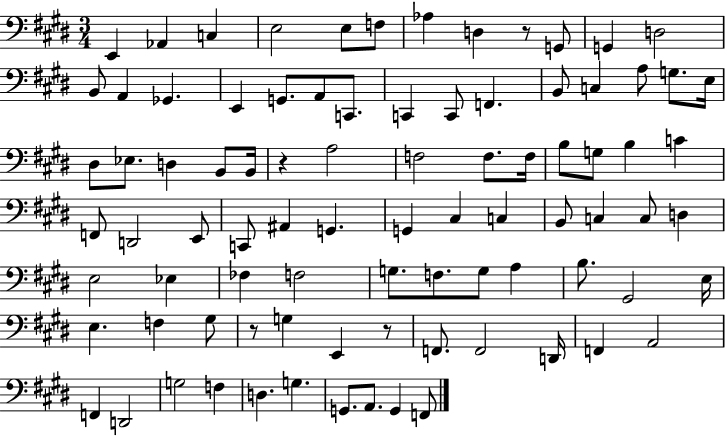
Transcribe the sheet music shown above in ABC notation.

X:1
T:
M:3/4
L:1/8
K:E clef=bass
E,,2 _A,,2 =C,2 | E,4 E, =F, | _A,2 =D,2 z =G,, | =G,,2 =D,4 |
B,, A,,2 _G,,3 | E,,2 =G,,3/2 A,, =C,,3/2 | =C,,2 =C,, =F,,3 | B,, =C,2 A, =G,3/2 E,/2 |
D, _E,3/2 =D,2 B,, B,,/2 | z2 A,4 | =F,4 =F,3/2 =F,/2 | B, =G, B,2 =C2 |
=F,, =D,,4 E,, | =C,, ^A,,2 =G,,3 | =G,,2 C,2 =C,2 | B,, =C,2 =C, =D,2 |
E,4 _E,2 | _F,2 =F,4 | =G,3/2 =F,3/2 =G, A,2 | B,3/2 G,,4 E,/2 |
E,3 =F,2 G, | z =G,2 E,,2 z | =F,,3/2 =F,,4 =D,,/2 | =F,,2 A,,4 |
=F,,2 =D,,4 | =G,4 =F,2 | =D,3 =G,3 | =G,,3/2 A,,3/2 =G,,2 =F,, |]